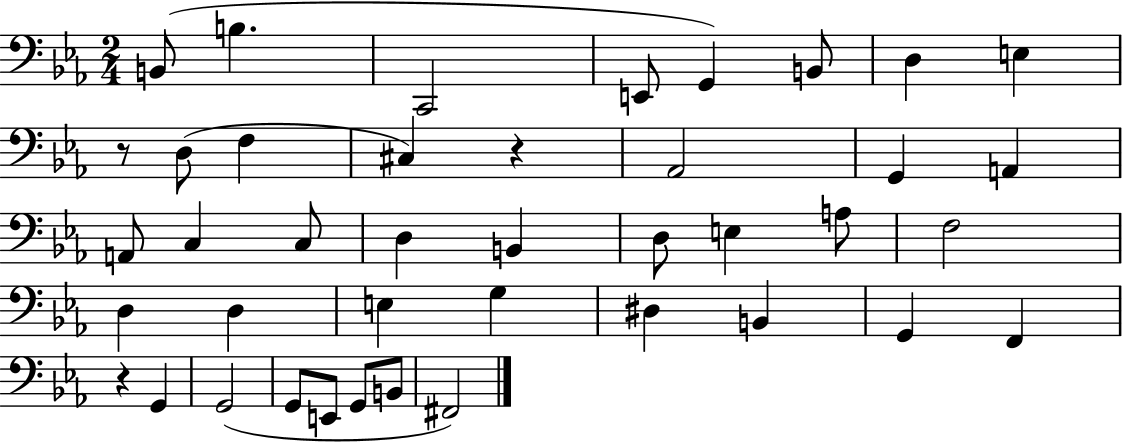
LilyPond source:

{
  \clef bass
  \numericTimeSignature
  \time 2/4
  \key ees \major
  b,8( b4. | c,2 | e,8 g,4) b,8 | d4 e4 | \break r8 d8( f4 | cis4) r4 | aes,2 | g,4 a,4 | \break a,8 c4 c8 | d4 b,4 | d8 e4 a8 | f2 | \break d4 d4 | e4 g4 | dis4 b,4 | g,4 f,4 | \break r4 g,4 | g,2( | g,8 e,8 g,8 b,8 | fis,2) | \break \bar "|."
}